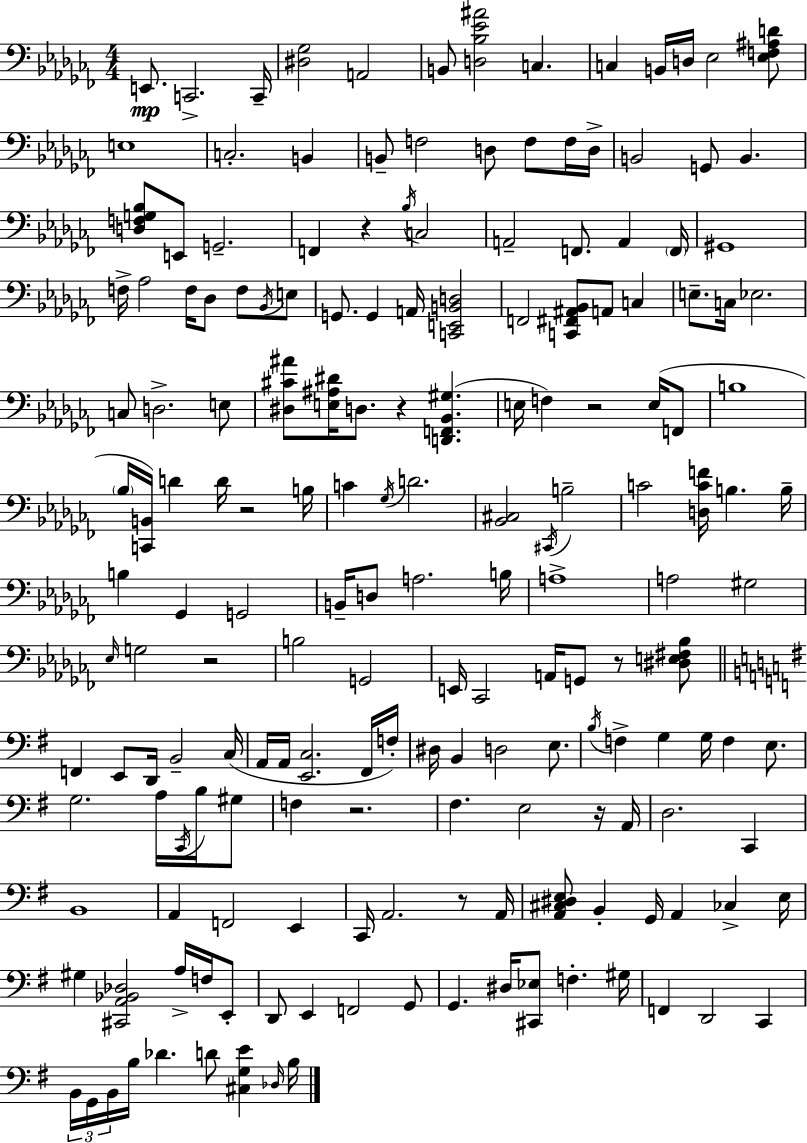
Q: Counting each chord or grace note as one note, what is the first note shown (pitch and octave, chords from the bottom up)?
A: E2